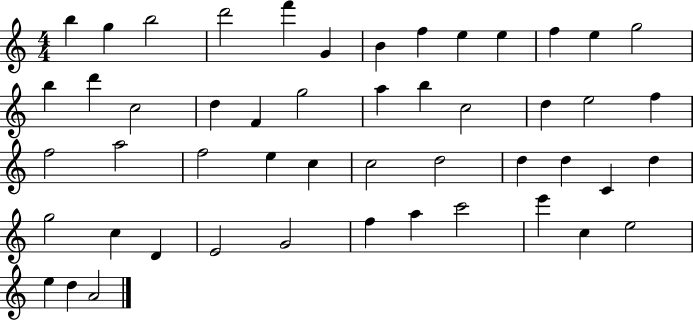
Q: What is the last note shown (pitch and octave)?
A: A4